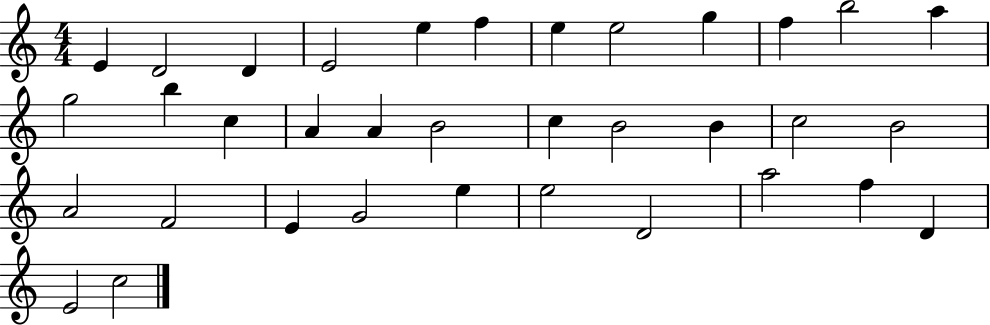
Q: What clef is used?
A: treble